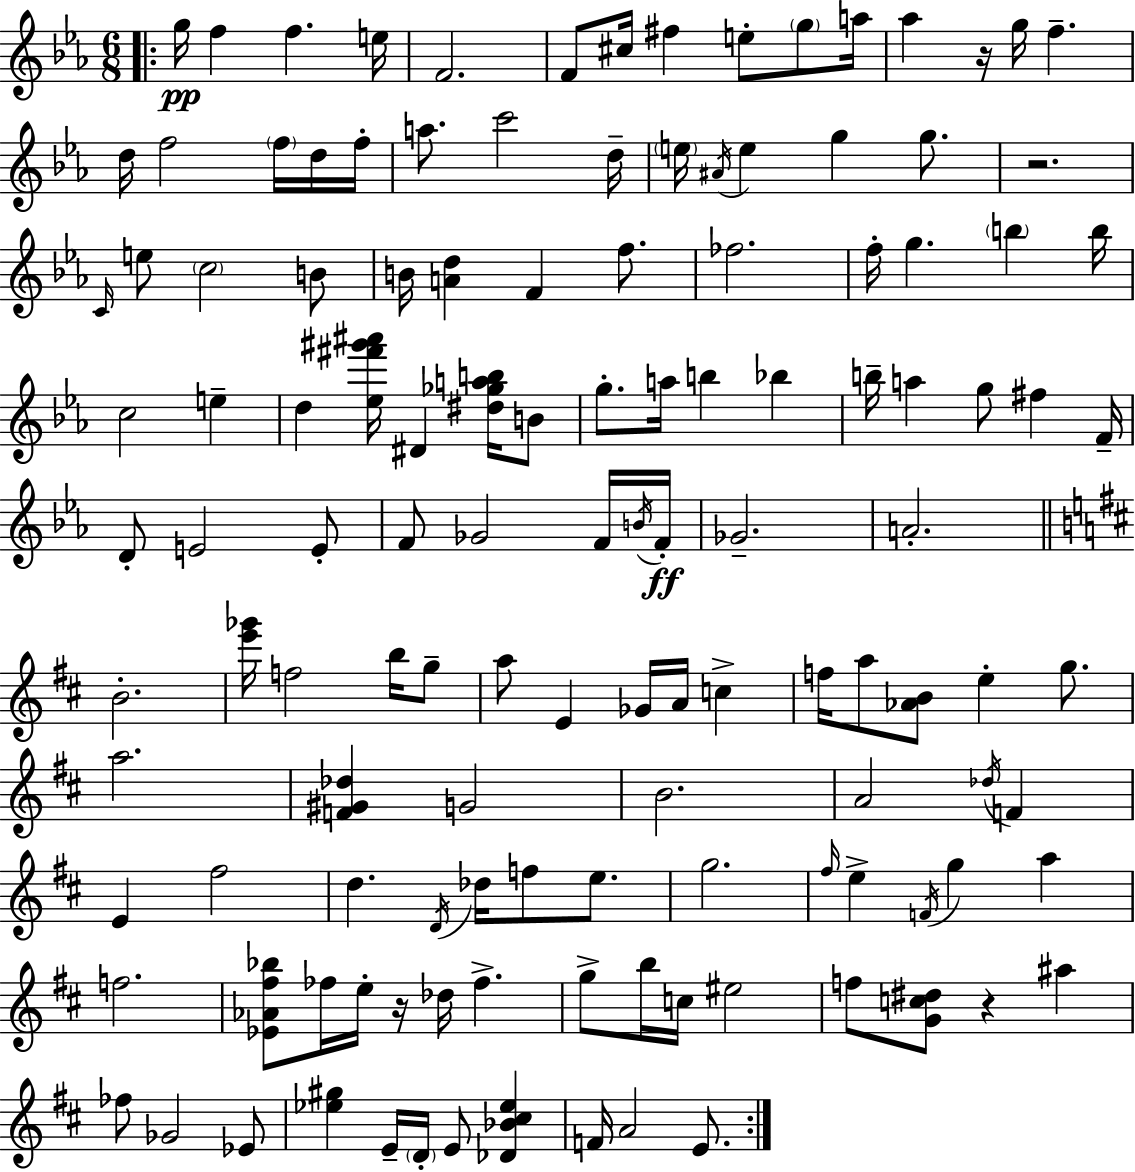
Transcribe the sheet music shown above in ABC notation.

X:1
T:
M:6/8
L:1/8
K:Cm
|: !pp!g/2 f2 f3 =e/2 | F6 | F ^c/2 ^f2 .=e g =a/2 | a2 z/2 g/2 !tenuto!f3 |
d/2 f4 f/2 d/2 .f/2 | =a3/2 c'4 !tenuto!d/2 | =e/2 {/^A/2} =e2 g2 g3/2 | z6 |
{C/2} =e c4 =B | =B/2 [=Ad]2 F2 f3/2 | _f6 | .f/2 g3 =b2 =b/2 |
c4 !tenuto!=e2 | d2 [e^f'^g'^a']/2 ^D2 [^d_g=a=b]/2 =B | .g3/2 =a/2 =b2 _b2 | !tenuto!=b/2 =a2 g ^f2 !tenuto!=F/2 |
.D =E4 .=E | F _G4 F/2 {/=B/2} !ff!.F/2 | !tenuto!_G6 | .=A6 ||
K:D
.B6 | [e'_g']/2 =f4 b/2 !tenuto!=g | a E2 _G/2 A/2 !accent!=c2 | =f/2 a [_AB] .e2 g3/2 |
a6 | [=F^G_d]2 =G4 | B6 | A4 {/_d/2} =F2 |
E2 f4 | d3 {/D/2} _d/2 =f e3/2 | g6 | {f/2} !accent!e2 {/=F/2} g2 a2 |
=f6 | [_E_Af_b] _f/2 .=e/2 z/2 _d/2 !accent!_f3 | !accent!g b/2 =c/2 ^e4 | =f [G=c^d] z2 ^a2 |
_f _G4 _E | [_e^g]2 !tenuto!=E/2 .D/2 =E [_D_Bc_e]2 | =F/2 A4 E3/2 :|